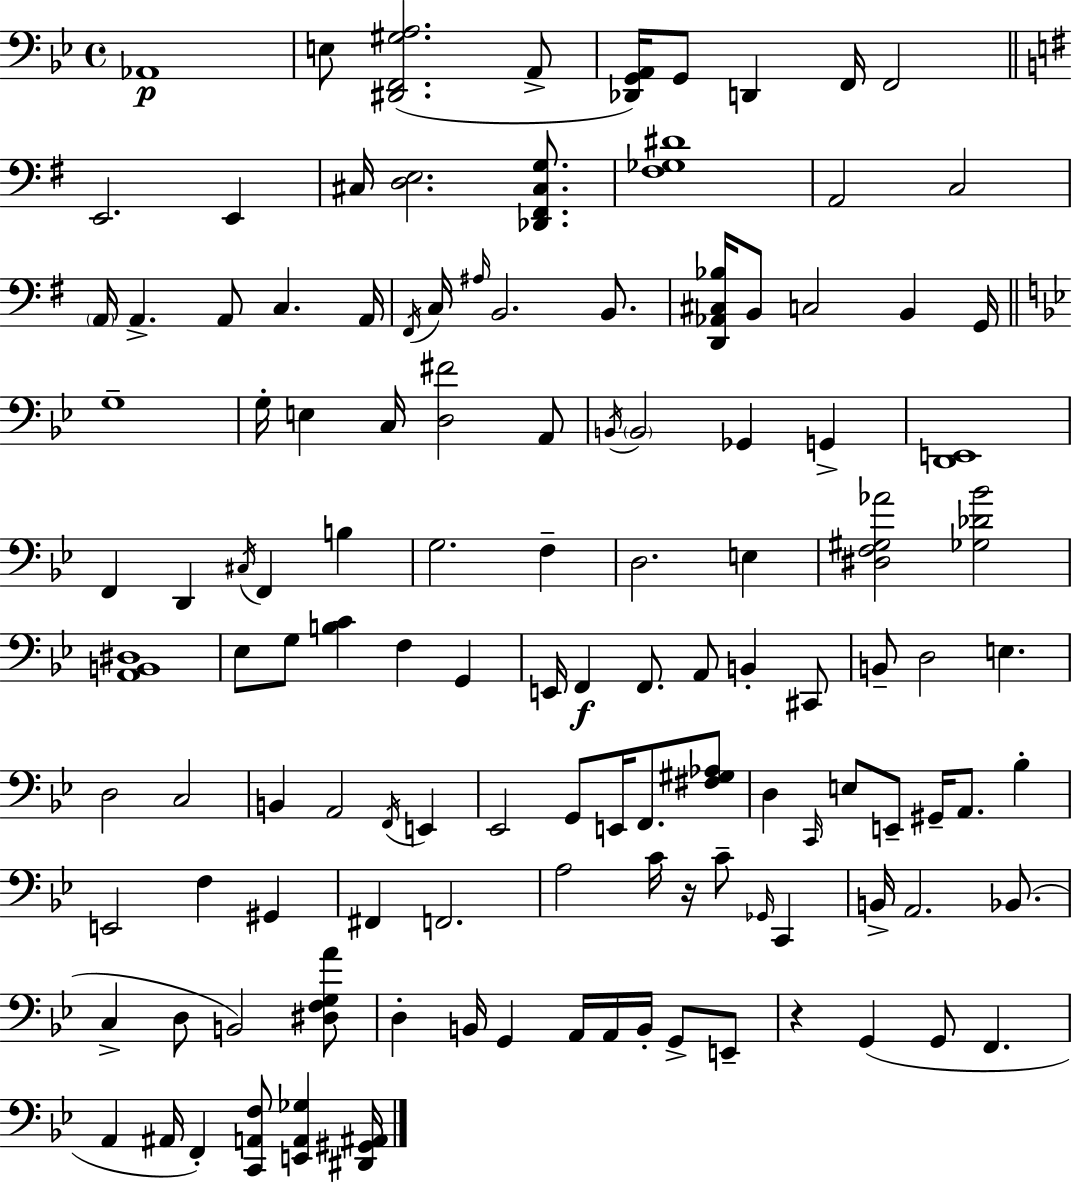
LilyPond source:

{
  \clef bass
  \time 4/4
  \defaultTimeSignature
  \key g \minor
  aes,1\p | e8 <dis, f, gis a>2.( a,8-> | <des, g, a,>16) g,8 d,4 f,16 f,2 | \bar "||" \break \key g \major e,2. e,4 | cis16 <d e>2. <des, fis, cis g>8. | <fis ges dis'>1 | a,2 c2 | \break \parenthesize a,16 a,4.-> a,8 c4. a,16 | \acciaccatura { fis,16 } c16 \grace { ais16 } b,2. b,8. | <d, aes, cis bes>16 b,8 c2 b,4 g,16 | \bar "||" \break \key g \minor g1-- | g16-. e4 c16 <d fis'>2 a,8 | \acciaccatura { b,16 } \parenthesize b,2 ges,4 g,4-> | <d, e,>1 | \break f,4 d,4 \acciaccatura { cis16 } f,4 b4 | g2. f4-- | d2. e4 | <dis f gis aes'>2 <ges des' bes'>2 | \break <a, b, dis>1 | ees8 g8 <b c'>4 f4 g,4 | e,16 f,4\f f,8. a,8 b,4-. cis,8 | b,8-- d2 e4. | \break d2 c2 | b,4 a,2 \acciaccatura { f,16 } e,4 | ees,2 g,8 e,16 f,8. <fis gis aes>8 | d4 \grace { c,16 } e8 e,8-- gis,16-- a,8. bes4-. | \break e,2 f4 gis,4 | fis,4 f,2. | a2 c'16 r16 c'8-- \grace { ges,16 } c,4 | b,16-> a,2. bes,8.( | \break c4-> d8 b,2) <dis f g a'>8 | d4-. b,16 g,4 a,16 a,16 b,16-. g,8-> e,8-- | r4 g,4( g,8 f,4. | a,4 ais,16 f,4-.) <c, a, f>8 <e, a, ges>4 <dis, gis, ais,>16 | \break \bar "|."
}